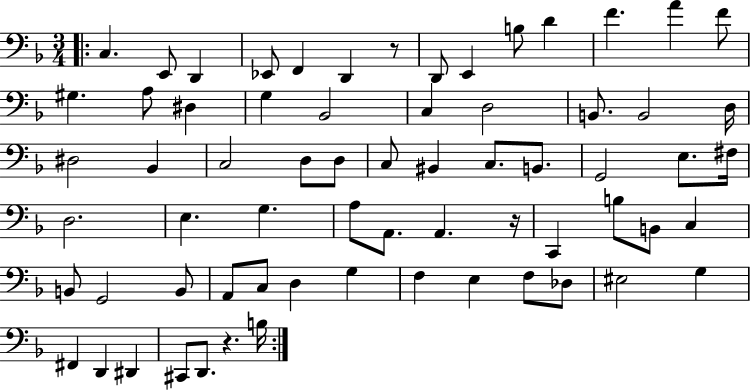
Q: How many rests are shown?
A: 3